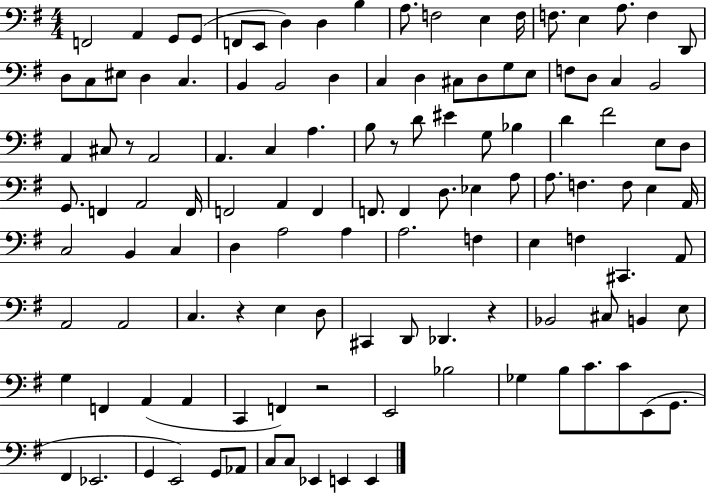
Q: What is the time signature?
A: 4/4